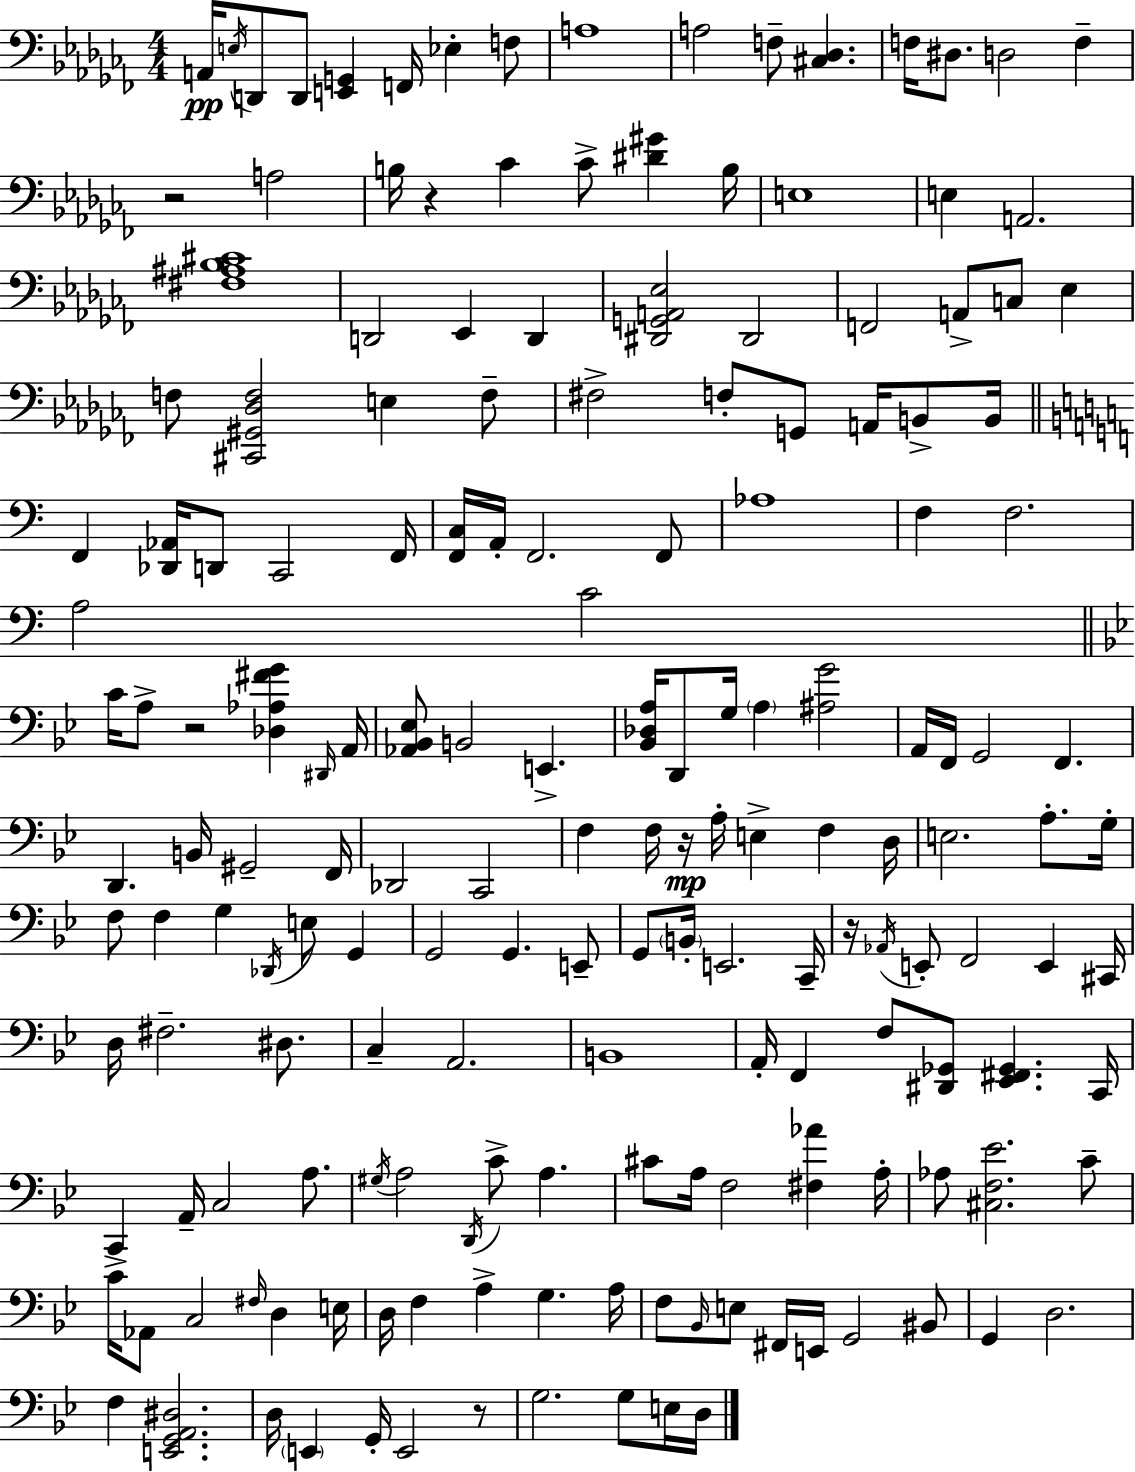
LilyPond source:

{
  \clef bass
  \numericTimeSignature
  \time 4/4
  \key aes \minor
  a,16\pp \acciaccatura { e16 } d,8 d,8 <e, g,>4 f,16 ees4-. f8 | a1 | a2 f8-- <cis des>4. | f16 dis8. d2 f4-- | \break r2 a2 | b16 r4 ces'4 ces'8-> <dis' gis'>4 b16 | e1 | e4 a,2. | \break <fis ais bes cis'>1 | d,2 ees,4 d,4 | <dis, g, a, ees>2 dis,2 | f,2 a,8-> c8 ees4 | \break f8 <cis, gis, des f>2 e4 f8-- | fis2-> f8-. g,8 a,16 b,8-> b,16 | \bar "||" \break \key c \major f,4 <des, aes,>16 d,8 c,2 f,16 | <f, c>16 a,16-. f,2. f,8 | aes1 | f4 f2. | \break a2 c'2 | \bar "||" \break \key g \minor c'16 a8-> r2 <des aes fis' g'>4 \grace { dis,16 } a,16 | <aes, bes, ees>8 b,2 e,4.-> | <bes, des a>16 d,8 g16 \parenthesize a4 <ais g'>2 | a,16 f,16 g,2 f,4. | \break d,4. b,16 gis,2-- f,16 | des,2 c,2 | f4 f16 r16\mp a16-. e4-> f4 d16 | e2. a8.-. g16-. | \break f8 f4 g4 \acciaccatura { des,16 } e8 g,4 | g,2 g,4. e,8-- | g,8 \parenthesize b,16-. e,2. c,16-- | r16 \acciaccatura { aes,16 } e,8-. f,2 e,4 cis,16 | \break d16 fis2.-- dis8. | c4-- a,2. | b,1 | a,16-. f,4 f8 <dis, ges,>8 <ees, fis, ges,>4. c,16 | \break c,4 a,16-- c2 a8. | \acciaccatura { gis16 } a2 \acciaccatura { d,16 } c'8-> a4. | cis'8 a16 f2 <fis aes'>4 a16-. | aes8 <cis f ees'>2. c'8-- | \break c'16-> aes,8 c2 \grace { fis16 } d4 e16 | d16 f4 a4-> g4. a16 | f8 \grace { bes,16 } e8 fis,16 e,16 g,2 bis,8 | g,4 d2. | \break f4 <e, g, a, dis>2. | d16 \parenthesize e,4 g,16-. e,2 r8 | g2. g8 e16 d16 | \bar "|."
}